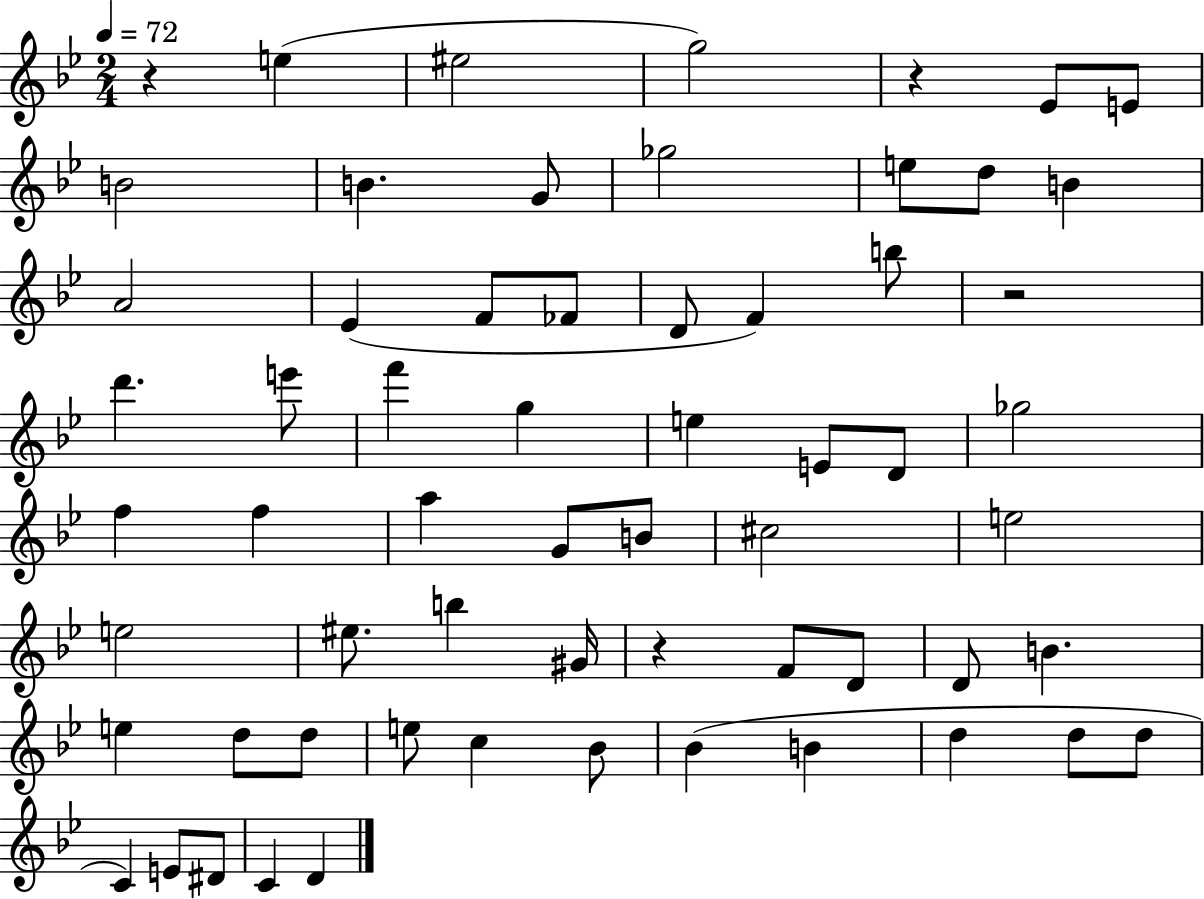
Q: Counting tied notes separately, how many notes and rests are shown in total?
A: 62